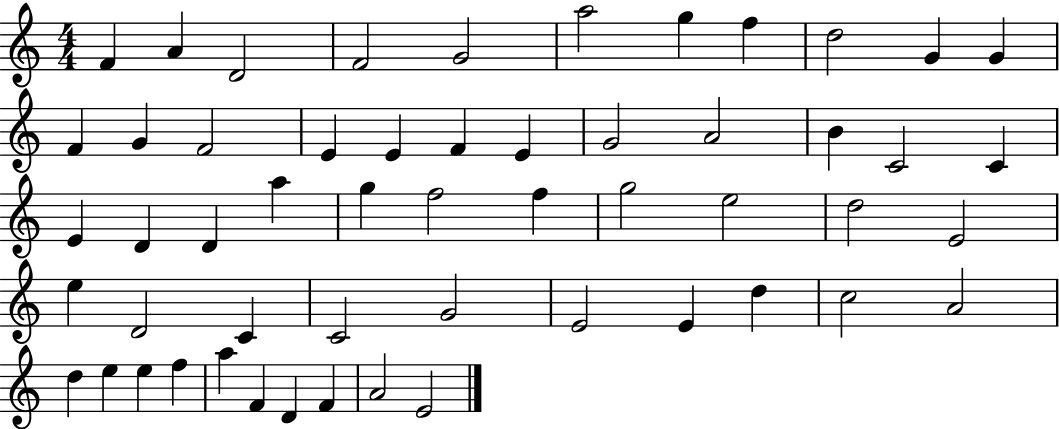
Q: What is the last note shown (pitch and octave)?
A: E4